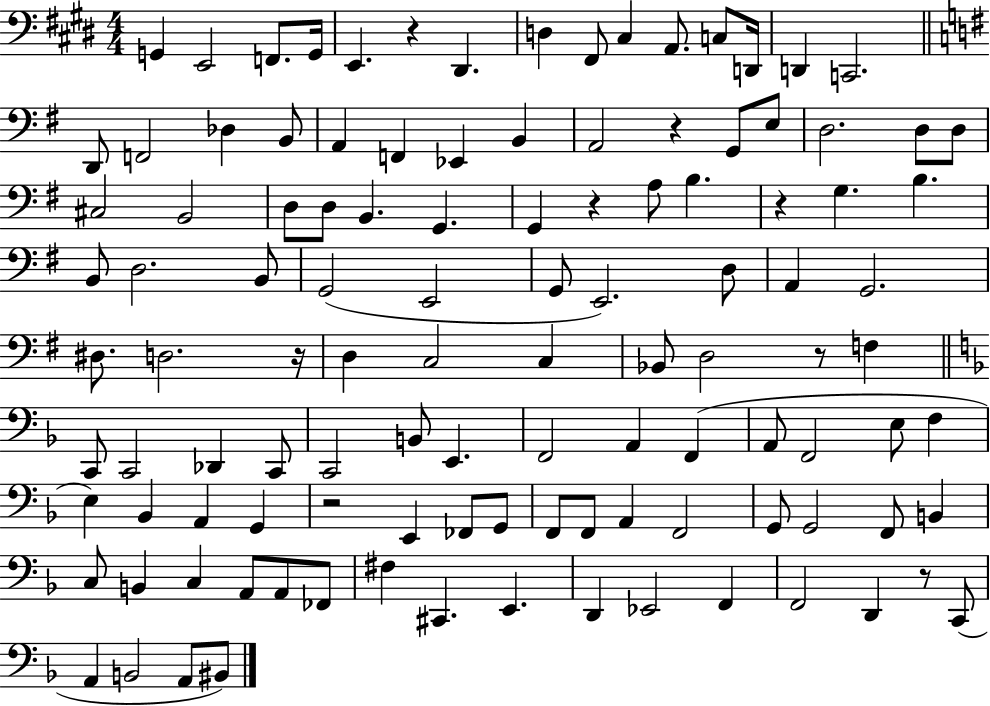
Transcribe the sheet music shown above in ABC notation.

X:1
T:
M:4/4
L:1/8
K:E clef=bass
=G,,2 E,,4 =F,,3/2 =G,,/2 | E,,3 z2 D,,3 | =D,2 F,, C,2 A,,3/2 =C, =D,,/2 | =D,,2 =C,,6 ||
K:G clef=bass
D,, =F,,4 _D,2 B,, | A,,2 =F,,2 _E,,2 B,,2 | A,,4 z2 G,, E, | D,6 D, D, |
^C,4 B,,4 | D, D, B,,3 G,,3 | G,,2 z2 A, B,3 | z2 G,3 B,3 |
B,, D,6 B,, | (G,,4 E,,4 | G,, E,,6) D, | A,,2 G,,6 |
^D,3/2 =D,6 z/2 | D,2 C,4 C,2 | _B,, D,4 z =F,2 ||
K:F clef=bass
C,, C,,4 _D,,2 C,, | C,,4 =B,, E,,3 | F,,4 A,,2 (F,,2 | A,, F,,4 E, F,2 |
E,2) B,,2 A,,2 G,,2 | z4 E,,2 _F,, G,, | F,, F,, A,,2 F,,4 | G,, G,,4 F,, =B,,2 |
C, =B,,2 C,2 A,, A,, _F,, | ^F,2 ^C,,3 E,,3 | D,,2 _E,,4 F,,2 | F,,4 D,,2 z (C,, |
A,,2 =B,,4 A,, ^B,,) |]